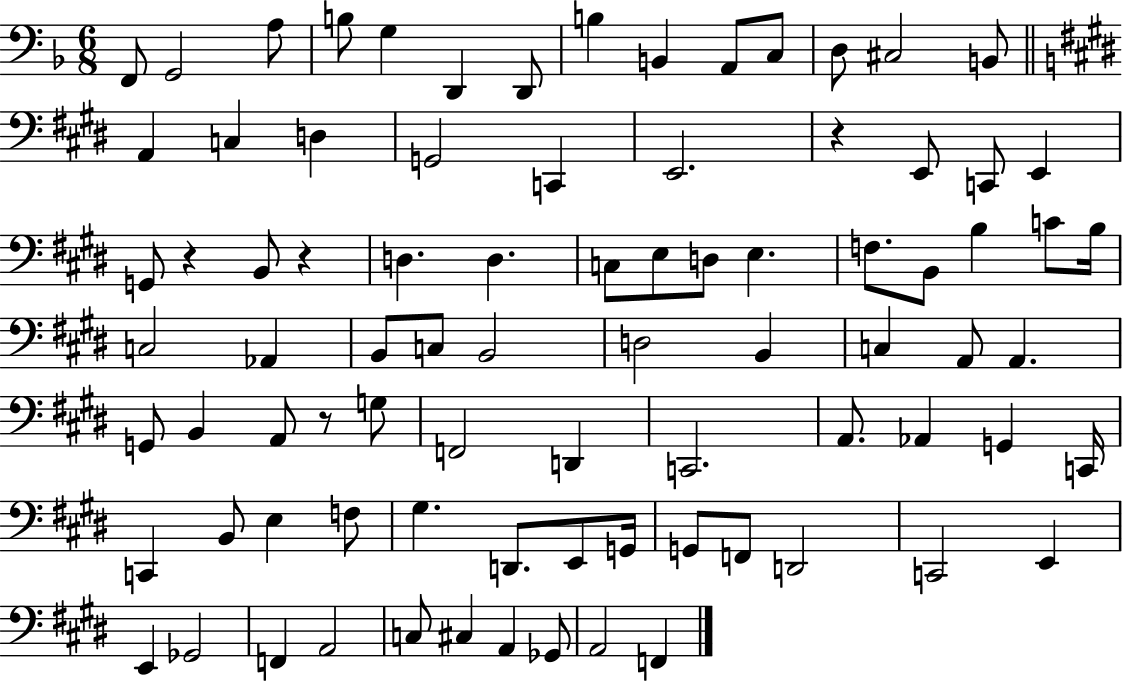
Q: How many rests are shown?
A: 4